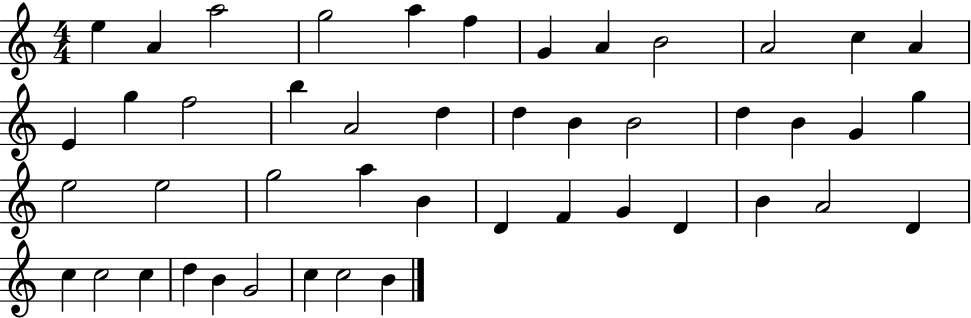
X:1
T:
M:4/4
L:1/8
K:C
e2 A2 a4 | g4 a2 f2 | G2 A2 B4 | A4 c2 A2 |
E2 g2 f4 | b2 A4 d2 | d2 B2 B4 | d2 B2 G2 g2 |
e4 e4 | g4 a2 B2 | D2 F2 G2 D2 | B2 A4 D2 |
c2 c4 c2 | d2 B2 G4 | c2 c4 B2 |]